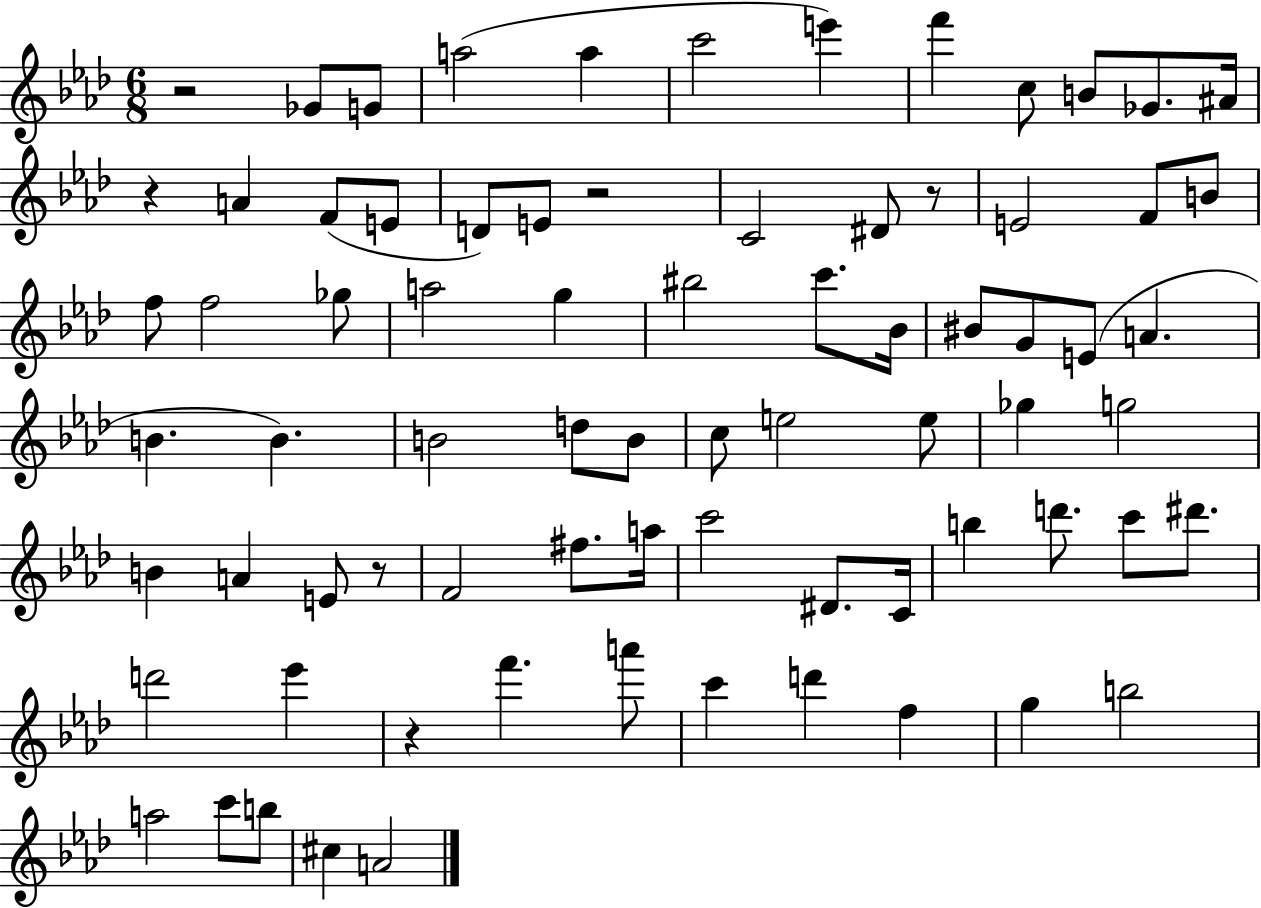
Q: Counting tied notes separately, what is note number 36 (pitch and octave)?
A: B4